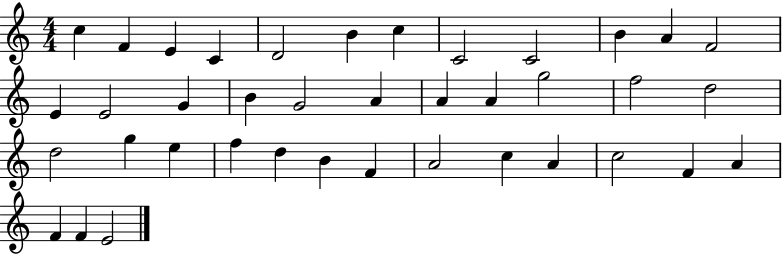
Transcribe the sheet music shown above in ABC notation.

X:1
T:
M:4/4
L:1/8
K:C
c2 F2 E2 C2 | D4 B2 c2 | C4 C4 | B2 A2 F4 |
E2 E4 G2 | B2 G4 A2 | A2 A2 g4 | f4 d4 |
d4 g2 e2 | f2 d2 B2 F2 | A4 c2 A2 | c4 F2 A2 |
F2 F2 E4 |]